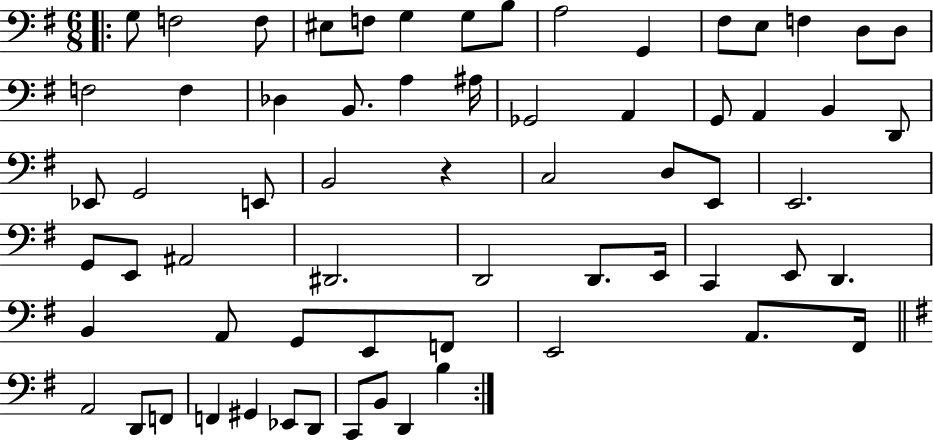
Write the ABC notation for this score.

X:1
T:
M:6/8
L:1/8
K:G clef=bass
|: G, =F,4 =F, | ^E, =F, G,2 G, B, | A,4 G,,2 | F, E, =F,2 D, D, |
=F,4 =F,2 | _D,2 B,,3/2 A,2 ^A,/2 | _G,,4 A,,2 | G,, A,,2 B,,2 D,, |
_E,, G,,4 =E,, | B,,4 z2 | C,4 D, E,, | E,,6 |
G,, E,, ^A,,4 | ^D,,6 | D,,4 D,,3/2 E,,/2 | C,,2 E,, D,,3 |
B,,2 A,, G,, E,, =F,, | E,,4 A,,3/2 F,,/2 ||
K:Em clef=bass
A,,4 D,, =F,, | =F,,2 ^G,,2 _E,, D,, | C,, B,, D,,2 B,2 :|